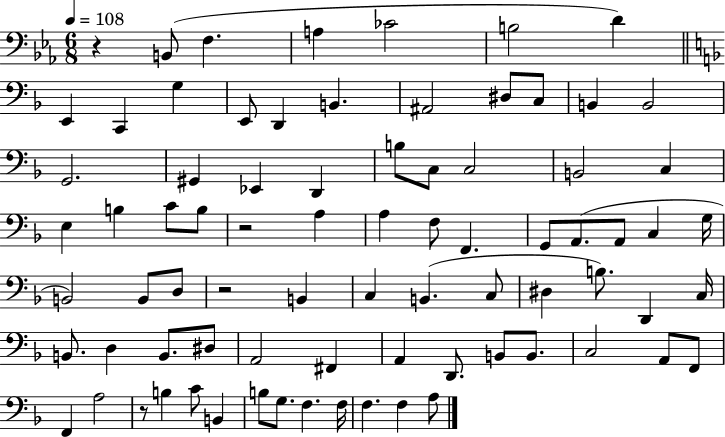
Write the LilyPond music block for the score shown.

{
  \clef bass
  \numericTimeSignature
  \time 6/8
  \key ees \major
  \tempo 4 = 108
  r4 b,8( f4. | a4 ces'2 | b2 d'4) | \bar "||" \break \key d \minor e,4 c,4 g4 | e,8 d,4 b,4. | ais,2 dis8 c8 | b,4 b,2 | \break g,2. | gis,4 ees,4 d,4 | b8 c8 c2 | b,2 c4 | \break e4 b4 c'8 b8 | r2 a4 | a4 f8 f,4. | g,8 a,8.( a,8 c4 g16 | \break b,2) b,8 d8 | r2 b,4 | c4 b,4.( c8 | dis4 b8.) d,4 c16 | \break b,8. d4 b,8. dis8 | a,2 fis,4 | a,4 d,8. b,8 b,8. | c2 a,8 f,8 | \break f,4 a2 | r8 b4 c'8 b,4 | b8 g8. f4. f16 | f4. f4 a8 | \break \bar "|."
}